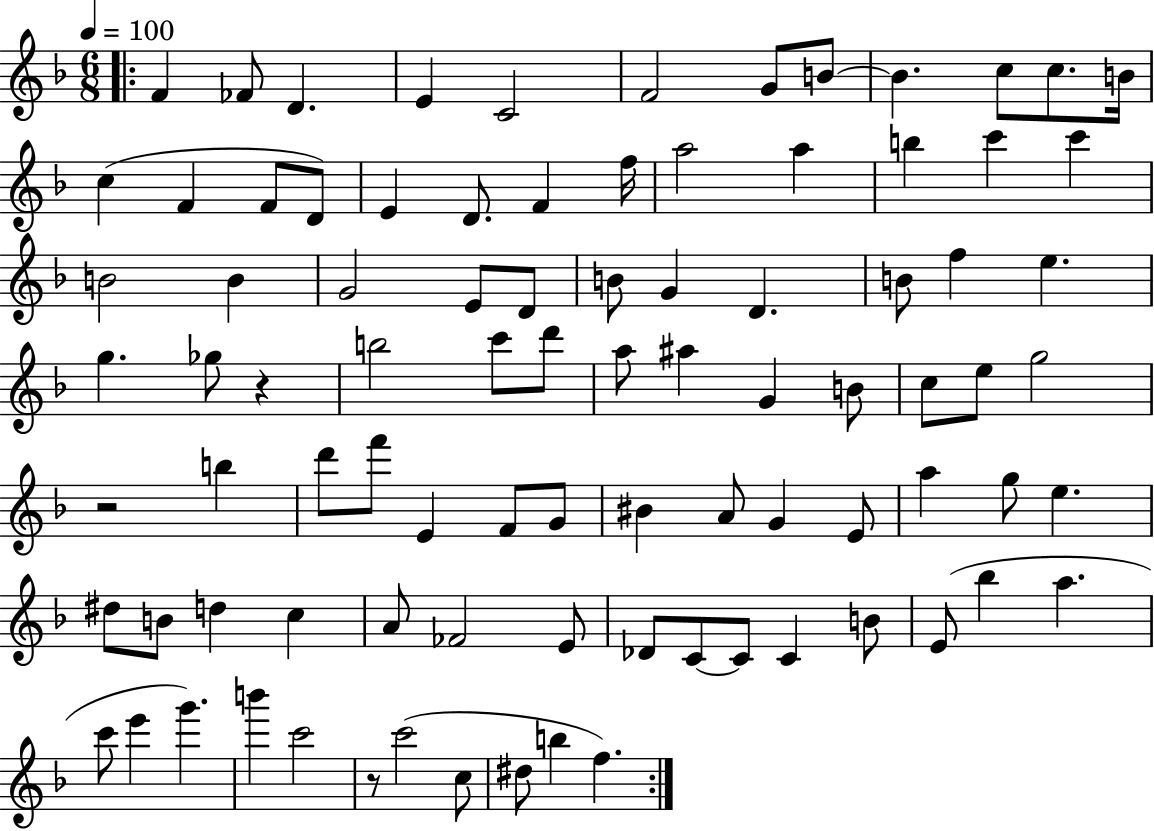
F4/q Fb4/e D4/q. E4/q C4/h F4/h G4/e B4/e B4/q. C5/e C5/e. B4/s C5/q F4/q F4/e D4/e E4/q D4/e. F4/q F5/s A5/h A5/q B5/q C6/q C6/q B4/h B4/q G4/h E4/e D4/e B4/e G4/q D4/q. B4/e F5/q E5/q. G5/q. Gb5/e R/q B5/h C6/e D6/e A5/e A#5/q G4/q B4/e C5/e E5/e G5/h R/h B5/q D6/e F6/e E4/q F4/e G4/e B#4/q A4/e G4/q E4/e A5/q G5/e E5/q. D#5/e B4/e D5/q C5/q A4/e Fb4/h E4/e Db4/e C4/e C4/e C4/q B4/e E4/e Bb5/q A5/q. C6/e E6/q G6/q. B6/q C6/h R/e C6/h C5/e D#5/e B5/q F5/q.